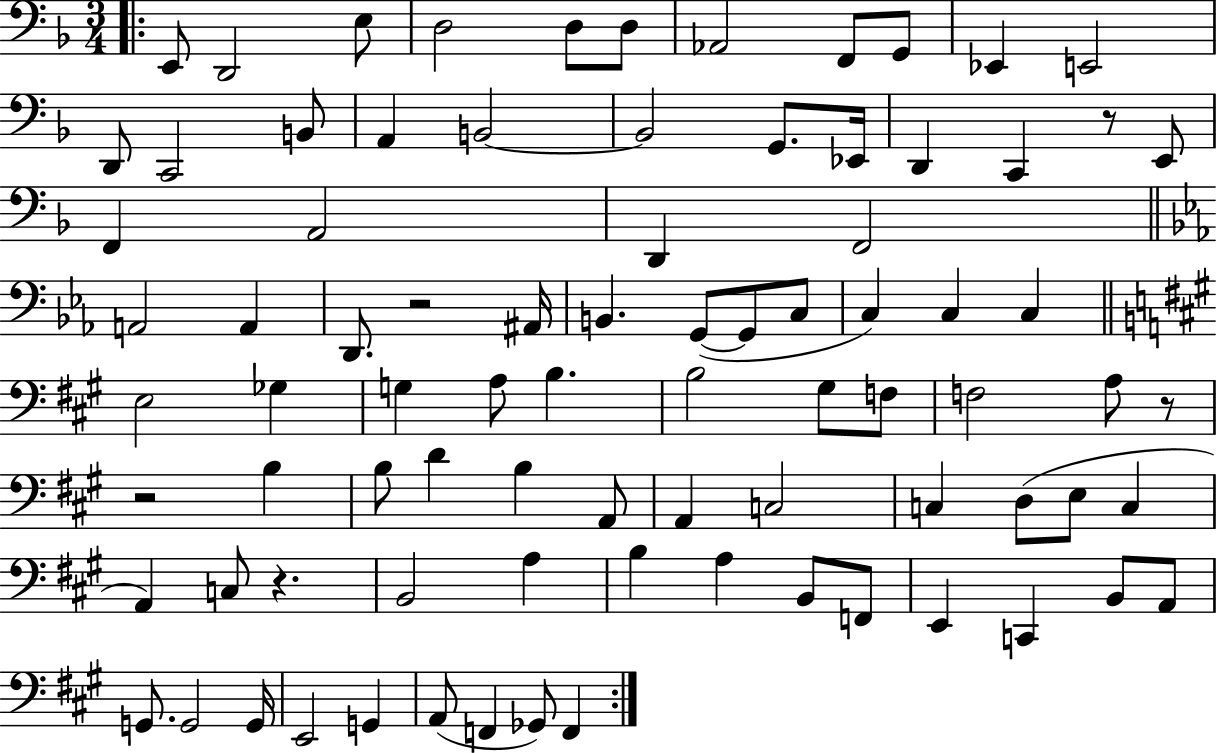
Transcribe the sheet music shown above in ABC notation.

X:1
T:
M:3/4
L:1/8
K:F clef=bass
|: E,, D,,4 E, | D,4 D, D, | _A,,4 F,, G,, | _E,,2 =E,,4 |
D,, C,,4 =B,, | A,,2 =B,,4- | =B,,4 G,,3/2 _E,,/2 | D,,2 C,,2 z E,, |
F,,2 A,,4 | D,,2 F,,4 ||
K:Cm clef=bass
=A,,4 =A,,2 | D,,3/2 z4 ^A,,/2 | =B,,3 (G,,- G,, C, | C,2) C,2 C,2 ||
K:A clef=bass
E,4 _G,2 | =G,2 A, B,3 | B,4 G, =F, | =F,4 A, z |
z4 B,2 | B, D2 B,2 A,, | A,,2 =C,4 | =C,2 (D, E, =C,2 |
A,,2) =C, z3 | B,,4 A,2 | B,2 A,2 B,, =F,, | E,,2 =C,,2 B,, A,, |
=G,,3/2 =G,,4 =G,,/2 | E,,4 =G,,2 | (A,, =F,,2 _G,,) =F,,2 :|